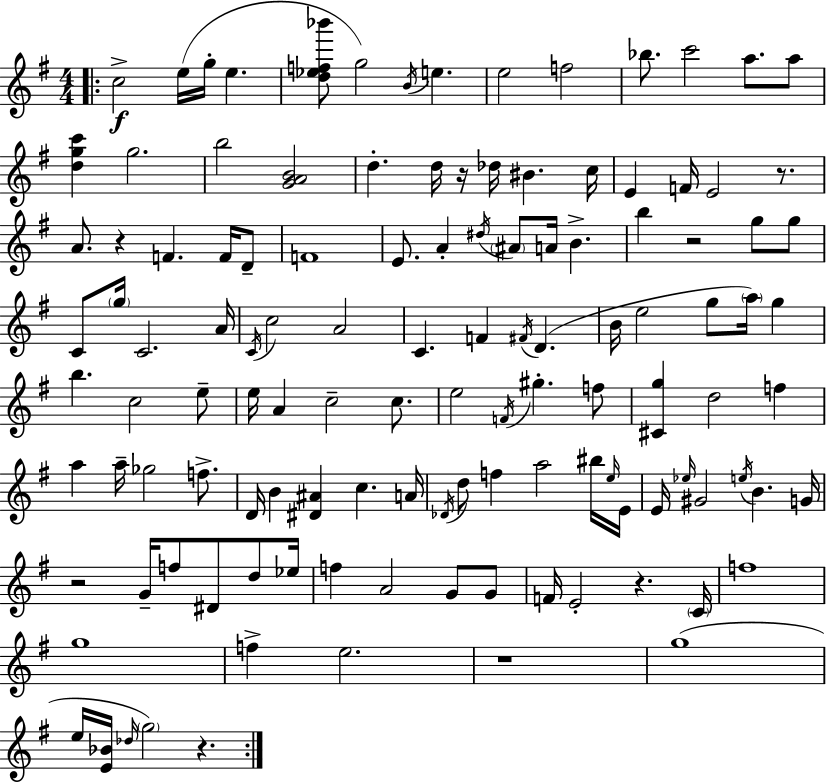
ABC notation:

X:1
T:
M:4/4
L:1/8
K:G
|: !f!!accent!c4 (e/2 .g/2 e3 | [d_e=f_b'] g4) {/=B/2} =e3 | e4 =f4 | _b3/2 c'4 a3/2 a |
[dgc']2 g6 | b4 [GAB]4 | .d3 d/2 z/2 _d/2 ^B3 c/2 | E2 =F/2 E4 z3/2 |
A3/2 z2 =F3 =F/2 !tenuto!D | =F8 | E3/2 .A2 {/^d/2} ^A =A/2 !accent!B3 | b2 z4 g g |
C g/2 C6 A/2 | {/C/2} c4 A4 | C3 =F2 {/^F/2} (D3 | B/2 e4 g a/2) g2 |
b3 c4 !tenuto!e | e/2 A2 !tenuto!c4 c3/2 | e4 {/=F/2} .^g3 =f | [^Cg]2 d4 =f2 |
a2 !tenuto!a/2 _g4 !accent!=f3/2 | D/2 B2 [^D^A]2 c3 =A/2 | {/_D/2} =d =f2 a4 ^b/2 {e/2} E/2 | E/2 {_e/2} ^G4 {/=e/2} B3 =G/2 |
z4 !tenuto!G/2 =f ^D =d _e/2 | =f2 A4 G G | =F/2 .E4 z3 C/2 | =f8 |
g8 | !accent!=f2 e6 | z8 | (g8 |
e/2 [E_B]/2 {_d/2} g4) z3 :|